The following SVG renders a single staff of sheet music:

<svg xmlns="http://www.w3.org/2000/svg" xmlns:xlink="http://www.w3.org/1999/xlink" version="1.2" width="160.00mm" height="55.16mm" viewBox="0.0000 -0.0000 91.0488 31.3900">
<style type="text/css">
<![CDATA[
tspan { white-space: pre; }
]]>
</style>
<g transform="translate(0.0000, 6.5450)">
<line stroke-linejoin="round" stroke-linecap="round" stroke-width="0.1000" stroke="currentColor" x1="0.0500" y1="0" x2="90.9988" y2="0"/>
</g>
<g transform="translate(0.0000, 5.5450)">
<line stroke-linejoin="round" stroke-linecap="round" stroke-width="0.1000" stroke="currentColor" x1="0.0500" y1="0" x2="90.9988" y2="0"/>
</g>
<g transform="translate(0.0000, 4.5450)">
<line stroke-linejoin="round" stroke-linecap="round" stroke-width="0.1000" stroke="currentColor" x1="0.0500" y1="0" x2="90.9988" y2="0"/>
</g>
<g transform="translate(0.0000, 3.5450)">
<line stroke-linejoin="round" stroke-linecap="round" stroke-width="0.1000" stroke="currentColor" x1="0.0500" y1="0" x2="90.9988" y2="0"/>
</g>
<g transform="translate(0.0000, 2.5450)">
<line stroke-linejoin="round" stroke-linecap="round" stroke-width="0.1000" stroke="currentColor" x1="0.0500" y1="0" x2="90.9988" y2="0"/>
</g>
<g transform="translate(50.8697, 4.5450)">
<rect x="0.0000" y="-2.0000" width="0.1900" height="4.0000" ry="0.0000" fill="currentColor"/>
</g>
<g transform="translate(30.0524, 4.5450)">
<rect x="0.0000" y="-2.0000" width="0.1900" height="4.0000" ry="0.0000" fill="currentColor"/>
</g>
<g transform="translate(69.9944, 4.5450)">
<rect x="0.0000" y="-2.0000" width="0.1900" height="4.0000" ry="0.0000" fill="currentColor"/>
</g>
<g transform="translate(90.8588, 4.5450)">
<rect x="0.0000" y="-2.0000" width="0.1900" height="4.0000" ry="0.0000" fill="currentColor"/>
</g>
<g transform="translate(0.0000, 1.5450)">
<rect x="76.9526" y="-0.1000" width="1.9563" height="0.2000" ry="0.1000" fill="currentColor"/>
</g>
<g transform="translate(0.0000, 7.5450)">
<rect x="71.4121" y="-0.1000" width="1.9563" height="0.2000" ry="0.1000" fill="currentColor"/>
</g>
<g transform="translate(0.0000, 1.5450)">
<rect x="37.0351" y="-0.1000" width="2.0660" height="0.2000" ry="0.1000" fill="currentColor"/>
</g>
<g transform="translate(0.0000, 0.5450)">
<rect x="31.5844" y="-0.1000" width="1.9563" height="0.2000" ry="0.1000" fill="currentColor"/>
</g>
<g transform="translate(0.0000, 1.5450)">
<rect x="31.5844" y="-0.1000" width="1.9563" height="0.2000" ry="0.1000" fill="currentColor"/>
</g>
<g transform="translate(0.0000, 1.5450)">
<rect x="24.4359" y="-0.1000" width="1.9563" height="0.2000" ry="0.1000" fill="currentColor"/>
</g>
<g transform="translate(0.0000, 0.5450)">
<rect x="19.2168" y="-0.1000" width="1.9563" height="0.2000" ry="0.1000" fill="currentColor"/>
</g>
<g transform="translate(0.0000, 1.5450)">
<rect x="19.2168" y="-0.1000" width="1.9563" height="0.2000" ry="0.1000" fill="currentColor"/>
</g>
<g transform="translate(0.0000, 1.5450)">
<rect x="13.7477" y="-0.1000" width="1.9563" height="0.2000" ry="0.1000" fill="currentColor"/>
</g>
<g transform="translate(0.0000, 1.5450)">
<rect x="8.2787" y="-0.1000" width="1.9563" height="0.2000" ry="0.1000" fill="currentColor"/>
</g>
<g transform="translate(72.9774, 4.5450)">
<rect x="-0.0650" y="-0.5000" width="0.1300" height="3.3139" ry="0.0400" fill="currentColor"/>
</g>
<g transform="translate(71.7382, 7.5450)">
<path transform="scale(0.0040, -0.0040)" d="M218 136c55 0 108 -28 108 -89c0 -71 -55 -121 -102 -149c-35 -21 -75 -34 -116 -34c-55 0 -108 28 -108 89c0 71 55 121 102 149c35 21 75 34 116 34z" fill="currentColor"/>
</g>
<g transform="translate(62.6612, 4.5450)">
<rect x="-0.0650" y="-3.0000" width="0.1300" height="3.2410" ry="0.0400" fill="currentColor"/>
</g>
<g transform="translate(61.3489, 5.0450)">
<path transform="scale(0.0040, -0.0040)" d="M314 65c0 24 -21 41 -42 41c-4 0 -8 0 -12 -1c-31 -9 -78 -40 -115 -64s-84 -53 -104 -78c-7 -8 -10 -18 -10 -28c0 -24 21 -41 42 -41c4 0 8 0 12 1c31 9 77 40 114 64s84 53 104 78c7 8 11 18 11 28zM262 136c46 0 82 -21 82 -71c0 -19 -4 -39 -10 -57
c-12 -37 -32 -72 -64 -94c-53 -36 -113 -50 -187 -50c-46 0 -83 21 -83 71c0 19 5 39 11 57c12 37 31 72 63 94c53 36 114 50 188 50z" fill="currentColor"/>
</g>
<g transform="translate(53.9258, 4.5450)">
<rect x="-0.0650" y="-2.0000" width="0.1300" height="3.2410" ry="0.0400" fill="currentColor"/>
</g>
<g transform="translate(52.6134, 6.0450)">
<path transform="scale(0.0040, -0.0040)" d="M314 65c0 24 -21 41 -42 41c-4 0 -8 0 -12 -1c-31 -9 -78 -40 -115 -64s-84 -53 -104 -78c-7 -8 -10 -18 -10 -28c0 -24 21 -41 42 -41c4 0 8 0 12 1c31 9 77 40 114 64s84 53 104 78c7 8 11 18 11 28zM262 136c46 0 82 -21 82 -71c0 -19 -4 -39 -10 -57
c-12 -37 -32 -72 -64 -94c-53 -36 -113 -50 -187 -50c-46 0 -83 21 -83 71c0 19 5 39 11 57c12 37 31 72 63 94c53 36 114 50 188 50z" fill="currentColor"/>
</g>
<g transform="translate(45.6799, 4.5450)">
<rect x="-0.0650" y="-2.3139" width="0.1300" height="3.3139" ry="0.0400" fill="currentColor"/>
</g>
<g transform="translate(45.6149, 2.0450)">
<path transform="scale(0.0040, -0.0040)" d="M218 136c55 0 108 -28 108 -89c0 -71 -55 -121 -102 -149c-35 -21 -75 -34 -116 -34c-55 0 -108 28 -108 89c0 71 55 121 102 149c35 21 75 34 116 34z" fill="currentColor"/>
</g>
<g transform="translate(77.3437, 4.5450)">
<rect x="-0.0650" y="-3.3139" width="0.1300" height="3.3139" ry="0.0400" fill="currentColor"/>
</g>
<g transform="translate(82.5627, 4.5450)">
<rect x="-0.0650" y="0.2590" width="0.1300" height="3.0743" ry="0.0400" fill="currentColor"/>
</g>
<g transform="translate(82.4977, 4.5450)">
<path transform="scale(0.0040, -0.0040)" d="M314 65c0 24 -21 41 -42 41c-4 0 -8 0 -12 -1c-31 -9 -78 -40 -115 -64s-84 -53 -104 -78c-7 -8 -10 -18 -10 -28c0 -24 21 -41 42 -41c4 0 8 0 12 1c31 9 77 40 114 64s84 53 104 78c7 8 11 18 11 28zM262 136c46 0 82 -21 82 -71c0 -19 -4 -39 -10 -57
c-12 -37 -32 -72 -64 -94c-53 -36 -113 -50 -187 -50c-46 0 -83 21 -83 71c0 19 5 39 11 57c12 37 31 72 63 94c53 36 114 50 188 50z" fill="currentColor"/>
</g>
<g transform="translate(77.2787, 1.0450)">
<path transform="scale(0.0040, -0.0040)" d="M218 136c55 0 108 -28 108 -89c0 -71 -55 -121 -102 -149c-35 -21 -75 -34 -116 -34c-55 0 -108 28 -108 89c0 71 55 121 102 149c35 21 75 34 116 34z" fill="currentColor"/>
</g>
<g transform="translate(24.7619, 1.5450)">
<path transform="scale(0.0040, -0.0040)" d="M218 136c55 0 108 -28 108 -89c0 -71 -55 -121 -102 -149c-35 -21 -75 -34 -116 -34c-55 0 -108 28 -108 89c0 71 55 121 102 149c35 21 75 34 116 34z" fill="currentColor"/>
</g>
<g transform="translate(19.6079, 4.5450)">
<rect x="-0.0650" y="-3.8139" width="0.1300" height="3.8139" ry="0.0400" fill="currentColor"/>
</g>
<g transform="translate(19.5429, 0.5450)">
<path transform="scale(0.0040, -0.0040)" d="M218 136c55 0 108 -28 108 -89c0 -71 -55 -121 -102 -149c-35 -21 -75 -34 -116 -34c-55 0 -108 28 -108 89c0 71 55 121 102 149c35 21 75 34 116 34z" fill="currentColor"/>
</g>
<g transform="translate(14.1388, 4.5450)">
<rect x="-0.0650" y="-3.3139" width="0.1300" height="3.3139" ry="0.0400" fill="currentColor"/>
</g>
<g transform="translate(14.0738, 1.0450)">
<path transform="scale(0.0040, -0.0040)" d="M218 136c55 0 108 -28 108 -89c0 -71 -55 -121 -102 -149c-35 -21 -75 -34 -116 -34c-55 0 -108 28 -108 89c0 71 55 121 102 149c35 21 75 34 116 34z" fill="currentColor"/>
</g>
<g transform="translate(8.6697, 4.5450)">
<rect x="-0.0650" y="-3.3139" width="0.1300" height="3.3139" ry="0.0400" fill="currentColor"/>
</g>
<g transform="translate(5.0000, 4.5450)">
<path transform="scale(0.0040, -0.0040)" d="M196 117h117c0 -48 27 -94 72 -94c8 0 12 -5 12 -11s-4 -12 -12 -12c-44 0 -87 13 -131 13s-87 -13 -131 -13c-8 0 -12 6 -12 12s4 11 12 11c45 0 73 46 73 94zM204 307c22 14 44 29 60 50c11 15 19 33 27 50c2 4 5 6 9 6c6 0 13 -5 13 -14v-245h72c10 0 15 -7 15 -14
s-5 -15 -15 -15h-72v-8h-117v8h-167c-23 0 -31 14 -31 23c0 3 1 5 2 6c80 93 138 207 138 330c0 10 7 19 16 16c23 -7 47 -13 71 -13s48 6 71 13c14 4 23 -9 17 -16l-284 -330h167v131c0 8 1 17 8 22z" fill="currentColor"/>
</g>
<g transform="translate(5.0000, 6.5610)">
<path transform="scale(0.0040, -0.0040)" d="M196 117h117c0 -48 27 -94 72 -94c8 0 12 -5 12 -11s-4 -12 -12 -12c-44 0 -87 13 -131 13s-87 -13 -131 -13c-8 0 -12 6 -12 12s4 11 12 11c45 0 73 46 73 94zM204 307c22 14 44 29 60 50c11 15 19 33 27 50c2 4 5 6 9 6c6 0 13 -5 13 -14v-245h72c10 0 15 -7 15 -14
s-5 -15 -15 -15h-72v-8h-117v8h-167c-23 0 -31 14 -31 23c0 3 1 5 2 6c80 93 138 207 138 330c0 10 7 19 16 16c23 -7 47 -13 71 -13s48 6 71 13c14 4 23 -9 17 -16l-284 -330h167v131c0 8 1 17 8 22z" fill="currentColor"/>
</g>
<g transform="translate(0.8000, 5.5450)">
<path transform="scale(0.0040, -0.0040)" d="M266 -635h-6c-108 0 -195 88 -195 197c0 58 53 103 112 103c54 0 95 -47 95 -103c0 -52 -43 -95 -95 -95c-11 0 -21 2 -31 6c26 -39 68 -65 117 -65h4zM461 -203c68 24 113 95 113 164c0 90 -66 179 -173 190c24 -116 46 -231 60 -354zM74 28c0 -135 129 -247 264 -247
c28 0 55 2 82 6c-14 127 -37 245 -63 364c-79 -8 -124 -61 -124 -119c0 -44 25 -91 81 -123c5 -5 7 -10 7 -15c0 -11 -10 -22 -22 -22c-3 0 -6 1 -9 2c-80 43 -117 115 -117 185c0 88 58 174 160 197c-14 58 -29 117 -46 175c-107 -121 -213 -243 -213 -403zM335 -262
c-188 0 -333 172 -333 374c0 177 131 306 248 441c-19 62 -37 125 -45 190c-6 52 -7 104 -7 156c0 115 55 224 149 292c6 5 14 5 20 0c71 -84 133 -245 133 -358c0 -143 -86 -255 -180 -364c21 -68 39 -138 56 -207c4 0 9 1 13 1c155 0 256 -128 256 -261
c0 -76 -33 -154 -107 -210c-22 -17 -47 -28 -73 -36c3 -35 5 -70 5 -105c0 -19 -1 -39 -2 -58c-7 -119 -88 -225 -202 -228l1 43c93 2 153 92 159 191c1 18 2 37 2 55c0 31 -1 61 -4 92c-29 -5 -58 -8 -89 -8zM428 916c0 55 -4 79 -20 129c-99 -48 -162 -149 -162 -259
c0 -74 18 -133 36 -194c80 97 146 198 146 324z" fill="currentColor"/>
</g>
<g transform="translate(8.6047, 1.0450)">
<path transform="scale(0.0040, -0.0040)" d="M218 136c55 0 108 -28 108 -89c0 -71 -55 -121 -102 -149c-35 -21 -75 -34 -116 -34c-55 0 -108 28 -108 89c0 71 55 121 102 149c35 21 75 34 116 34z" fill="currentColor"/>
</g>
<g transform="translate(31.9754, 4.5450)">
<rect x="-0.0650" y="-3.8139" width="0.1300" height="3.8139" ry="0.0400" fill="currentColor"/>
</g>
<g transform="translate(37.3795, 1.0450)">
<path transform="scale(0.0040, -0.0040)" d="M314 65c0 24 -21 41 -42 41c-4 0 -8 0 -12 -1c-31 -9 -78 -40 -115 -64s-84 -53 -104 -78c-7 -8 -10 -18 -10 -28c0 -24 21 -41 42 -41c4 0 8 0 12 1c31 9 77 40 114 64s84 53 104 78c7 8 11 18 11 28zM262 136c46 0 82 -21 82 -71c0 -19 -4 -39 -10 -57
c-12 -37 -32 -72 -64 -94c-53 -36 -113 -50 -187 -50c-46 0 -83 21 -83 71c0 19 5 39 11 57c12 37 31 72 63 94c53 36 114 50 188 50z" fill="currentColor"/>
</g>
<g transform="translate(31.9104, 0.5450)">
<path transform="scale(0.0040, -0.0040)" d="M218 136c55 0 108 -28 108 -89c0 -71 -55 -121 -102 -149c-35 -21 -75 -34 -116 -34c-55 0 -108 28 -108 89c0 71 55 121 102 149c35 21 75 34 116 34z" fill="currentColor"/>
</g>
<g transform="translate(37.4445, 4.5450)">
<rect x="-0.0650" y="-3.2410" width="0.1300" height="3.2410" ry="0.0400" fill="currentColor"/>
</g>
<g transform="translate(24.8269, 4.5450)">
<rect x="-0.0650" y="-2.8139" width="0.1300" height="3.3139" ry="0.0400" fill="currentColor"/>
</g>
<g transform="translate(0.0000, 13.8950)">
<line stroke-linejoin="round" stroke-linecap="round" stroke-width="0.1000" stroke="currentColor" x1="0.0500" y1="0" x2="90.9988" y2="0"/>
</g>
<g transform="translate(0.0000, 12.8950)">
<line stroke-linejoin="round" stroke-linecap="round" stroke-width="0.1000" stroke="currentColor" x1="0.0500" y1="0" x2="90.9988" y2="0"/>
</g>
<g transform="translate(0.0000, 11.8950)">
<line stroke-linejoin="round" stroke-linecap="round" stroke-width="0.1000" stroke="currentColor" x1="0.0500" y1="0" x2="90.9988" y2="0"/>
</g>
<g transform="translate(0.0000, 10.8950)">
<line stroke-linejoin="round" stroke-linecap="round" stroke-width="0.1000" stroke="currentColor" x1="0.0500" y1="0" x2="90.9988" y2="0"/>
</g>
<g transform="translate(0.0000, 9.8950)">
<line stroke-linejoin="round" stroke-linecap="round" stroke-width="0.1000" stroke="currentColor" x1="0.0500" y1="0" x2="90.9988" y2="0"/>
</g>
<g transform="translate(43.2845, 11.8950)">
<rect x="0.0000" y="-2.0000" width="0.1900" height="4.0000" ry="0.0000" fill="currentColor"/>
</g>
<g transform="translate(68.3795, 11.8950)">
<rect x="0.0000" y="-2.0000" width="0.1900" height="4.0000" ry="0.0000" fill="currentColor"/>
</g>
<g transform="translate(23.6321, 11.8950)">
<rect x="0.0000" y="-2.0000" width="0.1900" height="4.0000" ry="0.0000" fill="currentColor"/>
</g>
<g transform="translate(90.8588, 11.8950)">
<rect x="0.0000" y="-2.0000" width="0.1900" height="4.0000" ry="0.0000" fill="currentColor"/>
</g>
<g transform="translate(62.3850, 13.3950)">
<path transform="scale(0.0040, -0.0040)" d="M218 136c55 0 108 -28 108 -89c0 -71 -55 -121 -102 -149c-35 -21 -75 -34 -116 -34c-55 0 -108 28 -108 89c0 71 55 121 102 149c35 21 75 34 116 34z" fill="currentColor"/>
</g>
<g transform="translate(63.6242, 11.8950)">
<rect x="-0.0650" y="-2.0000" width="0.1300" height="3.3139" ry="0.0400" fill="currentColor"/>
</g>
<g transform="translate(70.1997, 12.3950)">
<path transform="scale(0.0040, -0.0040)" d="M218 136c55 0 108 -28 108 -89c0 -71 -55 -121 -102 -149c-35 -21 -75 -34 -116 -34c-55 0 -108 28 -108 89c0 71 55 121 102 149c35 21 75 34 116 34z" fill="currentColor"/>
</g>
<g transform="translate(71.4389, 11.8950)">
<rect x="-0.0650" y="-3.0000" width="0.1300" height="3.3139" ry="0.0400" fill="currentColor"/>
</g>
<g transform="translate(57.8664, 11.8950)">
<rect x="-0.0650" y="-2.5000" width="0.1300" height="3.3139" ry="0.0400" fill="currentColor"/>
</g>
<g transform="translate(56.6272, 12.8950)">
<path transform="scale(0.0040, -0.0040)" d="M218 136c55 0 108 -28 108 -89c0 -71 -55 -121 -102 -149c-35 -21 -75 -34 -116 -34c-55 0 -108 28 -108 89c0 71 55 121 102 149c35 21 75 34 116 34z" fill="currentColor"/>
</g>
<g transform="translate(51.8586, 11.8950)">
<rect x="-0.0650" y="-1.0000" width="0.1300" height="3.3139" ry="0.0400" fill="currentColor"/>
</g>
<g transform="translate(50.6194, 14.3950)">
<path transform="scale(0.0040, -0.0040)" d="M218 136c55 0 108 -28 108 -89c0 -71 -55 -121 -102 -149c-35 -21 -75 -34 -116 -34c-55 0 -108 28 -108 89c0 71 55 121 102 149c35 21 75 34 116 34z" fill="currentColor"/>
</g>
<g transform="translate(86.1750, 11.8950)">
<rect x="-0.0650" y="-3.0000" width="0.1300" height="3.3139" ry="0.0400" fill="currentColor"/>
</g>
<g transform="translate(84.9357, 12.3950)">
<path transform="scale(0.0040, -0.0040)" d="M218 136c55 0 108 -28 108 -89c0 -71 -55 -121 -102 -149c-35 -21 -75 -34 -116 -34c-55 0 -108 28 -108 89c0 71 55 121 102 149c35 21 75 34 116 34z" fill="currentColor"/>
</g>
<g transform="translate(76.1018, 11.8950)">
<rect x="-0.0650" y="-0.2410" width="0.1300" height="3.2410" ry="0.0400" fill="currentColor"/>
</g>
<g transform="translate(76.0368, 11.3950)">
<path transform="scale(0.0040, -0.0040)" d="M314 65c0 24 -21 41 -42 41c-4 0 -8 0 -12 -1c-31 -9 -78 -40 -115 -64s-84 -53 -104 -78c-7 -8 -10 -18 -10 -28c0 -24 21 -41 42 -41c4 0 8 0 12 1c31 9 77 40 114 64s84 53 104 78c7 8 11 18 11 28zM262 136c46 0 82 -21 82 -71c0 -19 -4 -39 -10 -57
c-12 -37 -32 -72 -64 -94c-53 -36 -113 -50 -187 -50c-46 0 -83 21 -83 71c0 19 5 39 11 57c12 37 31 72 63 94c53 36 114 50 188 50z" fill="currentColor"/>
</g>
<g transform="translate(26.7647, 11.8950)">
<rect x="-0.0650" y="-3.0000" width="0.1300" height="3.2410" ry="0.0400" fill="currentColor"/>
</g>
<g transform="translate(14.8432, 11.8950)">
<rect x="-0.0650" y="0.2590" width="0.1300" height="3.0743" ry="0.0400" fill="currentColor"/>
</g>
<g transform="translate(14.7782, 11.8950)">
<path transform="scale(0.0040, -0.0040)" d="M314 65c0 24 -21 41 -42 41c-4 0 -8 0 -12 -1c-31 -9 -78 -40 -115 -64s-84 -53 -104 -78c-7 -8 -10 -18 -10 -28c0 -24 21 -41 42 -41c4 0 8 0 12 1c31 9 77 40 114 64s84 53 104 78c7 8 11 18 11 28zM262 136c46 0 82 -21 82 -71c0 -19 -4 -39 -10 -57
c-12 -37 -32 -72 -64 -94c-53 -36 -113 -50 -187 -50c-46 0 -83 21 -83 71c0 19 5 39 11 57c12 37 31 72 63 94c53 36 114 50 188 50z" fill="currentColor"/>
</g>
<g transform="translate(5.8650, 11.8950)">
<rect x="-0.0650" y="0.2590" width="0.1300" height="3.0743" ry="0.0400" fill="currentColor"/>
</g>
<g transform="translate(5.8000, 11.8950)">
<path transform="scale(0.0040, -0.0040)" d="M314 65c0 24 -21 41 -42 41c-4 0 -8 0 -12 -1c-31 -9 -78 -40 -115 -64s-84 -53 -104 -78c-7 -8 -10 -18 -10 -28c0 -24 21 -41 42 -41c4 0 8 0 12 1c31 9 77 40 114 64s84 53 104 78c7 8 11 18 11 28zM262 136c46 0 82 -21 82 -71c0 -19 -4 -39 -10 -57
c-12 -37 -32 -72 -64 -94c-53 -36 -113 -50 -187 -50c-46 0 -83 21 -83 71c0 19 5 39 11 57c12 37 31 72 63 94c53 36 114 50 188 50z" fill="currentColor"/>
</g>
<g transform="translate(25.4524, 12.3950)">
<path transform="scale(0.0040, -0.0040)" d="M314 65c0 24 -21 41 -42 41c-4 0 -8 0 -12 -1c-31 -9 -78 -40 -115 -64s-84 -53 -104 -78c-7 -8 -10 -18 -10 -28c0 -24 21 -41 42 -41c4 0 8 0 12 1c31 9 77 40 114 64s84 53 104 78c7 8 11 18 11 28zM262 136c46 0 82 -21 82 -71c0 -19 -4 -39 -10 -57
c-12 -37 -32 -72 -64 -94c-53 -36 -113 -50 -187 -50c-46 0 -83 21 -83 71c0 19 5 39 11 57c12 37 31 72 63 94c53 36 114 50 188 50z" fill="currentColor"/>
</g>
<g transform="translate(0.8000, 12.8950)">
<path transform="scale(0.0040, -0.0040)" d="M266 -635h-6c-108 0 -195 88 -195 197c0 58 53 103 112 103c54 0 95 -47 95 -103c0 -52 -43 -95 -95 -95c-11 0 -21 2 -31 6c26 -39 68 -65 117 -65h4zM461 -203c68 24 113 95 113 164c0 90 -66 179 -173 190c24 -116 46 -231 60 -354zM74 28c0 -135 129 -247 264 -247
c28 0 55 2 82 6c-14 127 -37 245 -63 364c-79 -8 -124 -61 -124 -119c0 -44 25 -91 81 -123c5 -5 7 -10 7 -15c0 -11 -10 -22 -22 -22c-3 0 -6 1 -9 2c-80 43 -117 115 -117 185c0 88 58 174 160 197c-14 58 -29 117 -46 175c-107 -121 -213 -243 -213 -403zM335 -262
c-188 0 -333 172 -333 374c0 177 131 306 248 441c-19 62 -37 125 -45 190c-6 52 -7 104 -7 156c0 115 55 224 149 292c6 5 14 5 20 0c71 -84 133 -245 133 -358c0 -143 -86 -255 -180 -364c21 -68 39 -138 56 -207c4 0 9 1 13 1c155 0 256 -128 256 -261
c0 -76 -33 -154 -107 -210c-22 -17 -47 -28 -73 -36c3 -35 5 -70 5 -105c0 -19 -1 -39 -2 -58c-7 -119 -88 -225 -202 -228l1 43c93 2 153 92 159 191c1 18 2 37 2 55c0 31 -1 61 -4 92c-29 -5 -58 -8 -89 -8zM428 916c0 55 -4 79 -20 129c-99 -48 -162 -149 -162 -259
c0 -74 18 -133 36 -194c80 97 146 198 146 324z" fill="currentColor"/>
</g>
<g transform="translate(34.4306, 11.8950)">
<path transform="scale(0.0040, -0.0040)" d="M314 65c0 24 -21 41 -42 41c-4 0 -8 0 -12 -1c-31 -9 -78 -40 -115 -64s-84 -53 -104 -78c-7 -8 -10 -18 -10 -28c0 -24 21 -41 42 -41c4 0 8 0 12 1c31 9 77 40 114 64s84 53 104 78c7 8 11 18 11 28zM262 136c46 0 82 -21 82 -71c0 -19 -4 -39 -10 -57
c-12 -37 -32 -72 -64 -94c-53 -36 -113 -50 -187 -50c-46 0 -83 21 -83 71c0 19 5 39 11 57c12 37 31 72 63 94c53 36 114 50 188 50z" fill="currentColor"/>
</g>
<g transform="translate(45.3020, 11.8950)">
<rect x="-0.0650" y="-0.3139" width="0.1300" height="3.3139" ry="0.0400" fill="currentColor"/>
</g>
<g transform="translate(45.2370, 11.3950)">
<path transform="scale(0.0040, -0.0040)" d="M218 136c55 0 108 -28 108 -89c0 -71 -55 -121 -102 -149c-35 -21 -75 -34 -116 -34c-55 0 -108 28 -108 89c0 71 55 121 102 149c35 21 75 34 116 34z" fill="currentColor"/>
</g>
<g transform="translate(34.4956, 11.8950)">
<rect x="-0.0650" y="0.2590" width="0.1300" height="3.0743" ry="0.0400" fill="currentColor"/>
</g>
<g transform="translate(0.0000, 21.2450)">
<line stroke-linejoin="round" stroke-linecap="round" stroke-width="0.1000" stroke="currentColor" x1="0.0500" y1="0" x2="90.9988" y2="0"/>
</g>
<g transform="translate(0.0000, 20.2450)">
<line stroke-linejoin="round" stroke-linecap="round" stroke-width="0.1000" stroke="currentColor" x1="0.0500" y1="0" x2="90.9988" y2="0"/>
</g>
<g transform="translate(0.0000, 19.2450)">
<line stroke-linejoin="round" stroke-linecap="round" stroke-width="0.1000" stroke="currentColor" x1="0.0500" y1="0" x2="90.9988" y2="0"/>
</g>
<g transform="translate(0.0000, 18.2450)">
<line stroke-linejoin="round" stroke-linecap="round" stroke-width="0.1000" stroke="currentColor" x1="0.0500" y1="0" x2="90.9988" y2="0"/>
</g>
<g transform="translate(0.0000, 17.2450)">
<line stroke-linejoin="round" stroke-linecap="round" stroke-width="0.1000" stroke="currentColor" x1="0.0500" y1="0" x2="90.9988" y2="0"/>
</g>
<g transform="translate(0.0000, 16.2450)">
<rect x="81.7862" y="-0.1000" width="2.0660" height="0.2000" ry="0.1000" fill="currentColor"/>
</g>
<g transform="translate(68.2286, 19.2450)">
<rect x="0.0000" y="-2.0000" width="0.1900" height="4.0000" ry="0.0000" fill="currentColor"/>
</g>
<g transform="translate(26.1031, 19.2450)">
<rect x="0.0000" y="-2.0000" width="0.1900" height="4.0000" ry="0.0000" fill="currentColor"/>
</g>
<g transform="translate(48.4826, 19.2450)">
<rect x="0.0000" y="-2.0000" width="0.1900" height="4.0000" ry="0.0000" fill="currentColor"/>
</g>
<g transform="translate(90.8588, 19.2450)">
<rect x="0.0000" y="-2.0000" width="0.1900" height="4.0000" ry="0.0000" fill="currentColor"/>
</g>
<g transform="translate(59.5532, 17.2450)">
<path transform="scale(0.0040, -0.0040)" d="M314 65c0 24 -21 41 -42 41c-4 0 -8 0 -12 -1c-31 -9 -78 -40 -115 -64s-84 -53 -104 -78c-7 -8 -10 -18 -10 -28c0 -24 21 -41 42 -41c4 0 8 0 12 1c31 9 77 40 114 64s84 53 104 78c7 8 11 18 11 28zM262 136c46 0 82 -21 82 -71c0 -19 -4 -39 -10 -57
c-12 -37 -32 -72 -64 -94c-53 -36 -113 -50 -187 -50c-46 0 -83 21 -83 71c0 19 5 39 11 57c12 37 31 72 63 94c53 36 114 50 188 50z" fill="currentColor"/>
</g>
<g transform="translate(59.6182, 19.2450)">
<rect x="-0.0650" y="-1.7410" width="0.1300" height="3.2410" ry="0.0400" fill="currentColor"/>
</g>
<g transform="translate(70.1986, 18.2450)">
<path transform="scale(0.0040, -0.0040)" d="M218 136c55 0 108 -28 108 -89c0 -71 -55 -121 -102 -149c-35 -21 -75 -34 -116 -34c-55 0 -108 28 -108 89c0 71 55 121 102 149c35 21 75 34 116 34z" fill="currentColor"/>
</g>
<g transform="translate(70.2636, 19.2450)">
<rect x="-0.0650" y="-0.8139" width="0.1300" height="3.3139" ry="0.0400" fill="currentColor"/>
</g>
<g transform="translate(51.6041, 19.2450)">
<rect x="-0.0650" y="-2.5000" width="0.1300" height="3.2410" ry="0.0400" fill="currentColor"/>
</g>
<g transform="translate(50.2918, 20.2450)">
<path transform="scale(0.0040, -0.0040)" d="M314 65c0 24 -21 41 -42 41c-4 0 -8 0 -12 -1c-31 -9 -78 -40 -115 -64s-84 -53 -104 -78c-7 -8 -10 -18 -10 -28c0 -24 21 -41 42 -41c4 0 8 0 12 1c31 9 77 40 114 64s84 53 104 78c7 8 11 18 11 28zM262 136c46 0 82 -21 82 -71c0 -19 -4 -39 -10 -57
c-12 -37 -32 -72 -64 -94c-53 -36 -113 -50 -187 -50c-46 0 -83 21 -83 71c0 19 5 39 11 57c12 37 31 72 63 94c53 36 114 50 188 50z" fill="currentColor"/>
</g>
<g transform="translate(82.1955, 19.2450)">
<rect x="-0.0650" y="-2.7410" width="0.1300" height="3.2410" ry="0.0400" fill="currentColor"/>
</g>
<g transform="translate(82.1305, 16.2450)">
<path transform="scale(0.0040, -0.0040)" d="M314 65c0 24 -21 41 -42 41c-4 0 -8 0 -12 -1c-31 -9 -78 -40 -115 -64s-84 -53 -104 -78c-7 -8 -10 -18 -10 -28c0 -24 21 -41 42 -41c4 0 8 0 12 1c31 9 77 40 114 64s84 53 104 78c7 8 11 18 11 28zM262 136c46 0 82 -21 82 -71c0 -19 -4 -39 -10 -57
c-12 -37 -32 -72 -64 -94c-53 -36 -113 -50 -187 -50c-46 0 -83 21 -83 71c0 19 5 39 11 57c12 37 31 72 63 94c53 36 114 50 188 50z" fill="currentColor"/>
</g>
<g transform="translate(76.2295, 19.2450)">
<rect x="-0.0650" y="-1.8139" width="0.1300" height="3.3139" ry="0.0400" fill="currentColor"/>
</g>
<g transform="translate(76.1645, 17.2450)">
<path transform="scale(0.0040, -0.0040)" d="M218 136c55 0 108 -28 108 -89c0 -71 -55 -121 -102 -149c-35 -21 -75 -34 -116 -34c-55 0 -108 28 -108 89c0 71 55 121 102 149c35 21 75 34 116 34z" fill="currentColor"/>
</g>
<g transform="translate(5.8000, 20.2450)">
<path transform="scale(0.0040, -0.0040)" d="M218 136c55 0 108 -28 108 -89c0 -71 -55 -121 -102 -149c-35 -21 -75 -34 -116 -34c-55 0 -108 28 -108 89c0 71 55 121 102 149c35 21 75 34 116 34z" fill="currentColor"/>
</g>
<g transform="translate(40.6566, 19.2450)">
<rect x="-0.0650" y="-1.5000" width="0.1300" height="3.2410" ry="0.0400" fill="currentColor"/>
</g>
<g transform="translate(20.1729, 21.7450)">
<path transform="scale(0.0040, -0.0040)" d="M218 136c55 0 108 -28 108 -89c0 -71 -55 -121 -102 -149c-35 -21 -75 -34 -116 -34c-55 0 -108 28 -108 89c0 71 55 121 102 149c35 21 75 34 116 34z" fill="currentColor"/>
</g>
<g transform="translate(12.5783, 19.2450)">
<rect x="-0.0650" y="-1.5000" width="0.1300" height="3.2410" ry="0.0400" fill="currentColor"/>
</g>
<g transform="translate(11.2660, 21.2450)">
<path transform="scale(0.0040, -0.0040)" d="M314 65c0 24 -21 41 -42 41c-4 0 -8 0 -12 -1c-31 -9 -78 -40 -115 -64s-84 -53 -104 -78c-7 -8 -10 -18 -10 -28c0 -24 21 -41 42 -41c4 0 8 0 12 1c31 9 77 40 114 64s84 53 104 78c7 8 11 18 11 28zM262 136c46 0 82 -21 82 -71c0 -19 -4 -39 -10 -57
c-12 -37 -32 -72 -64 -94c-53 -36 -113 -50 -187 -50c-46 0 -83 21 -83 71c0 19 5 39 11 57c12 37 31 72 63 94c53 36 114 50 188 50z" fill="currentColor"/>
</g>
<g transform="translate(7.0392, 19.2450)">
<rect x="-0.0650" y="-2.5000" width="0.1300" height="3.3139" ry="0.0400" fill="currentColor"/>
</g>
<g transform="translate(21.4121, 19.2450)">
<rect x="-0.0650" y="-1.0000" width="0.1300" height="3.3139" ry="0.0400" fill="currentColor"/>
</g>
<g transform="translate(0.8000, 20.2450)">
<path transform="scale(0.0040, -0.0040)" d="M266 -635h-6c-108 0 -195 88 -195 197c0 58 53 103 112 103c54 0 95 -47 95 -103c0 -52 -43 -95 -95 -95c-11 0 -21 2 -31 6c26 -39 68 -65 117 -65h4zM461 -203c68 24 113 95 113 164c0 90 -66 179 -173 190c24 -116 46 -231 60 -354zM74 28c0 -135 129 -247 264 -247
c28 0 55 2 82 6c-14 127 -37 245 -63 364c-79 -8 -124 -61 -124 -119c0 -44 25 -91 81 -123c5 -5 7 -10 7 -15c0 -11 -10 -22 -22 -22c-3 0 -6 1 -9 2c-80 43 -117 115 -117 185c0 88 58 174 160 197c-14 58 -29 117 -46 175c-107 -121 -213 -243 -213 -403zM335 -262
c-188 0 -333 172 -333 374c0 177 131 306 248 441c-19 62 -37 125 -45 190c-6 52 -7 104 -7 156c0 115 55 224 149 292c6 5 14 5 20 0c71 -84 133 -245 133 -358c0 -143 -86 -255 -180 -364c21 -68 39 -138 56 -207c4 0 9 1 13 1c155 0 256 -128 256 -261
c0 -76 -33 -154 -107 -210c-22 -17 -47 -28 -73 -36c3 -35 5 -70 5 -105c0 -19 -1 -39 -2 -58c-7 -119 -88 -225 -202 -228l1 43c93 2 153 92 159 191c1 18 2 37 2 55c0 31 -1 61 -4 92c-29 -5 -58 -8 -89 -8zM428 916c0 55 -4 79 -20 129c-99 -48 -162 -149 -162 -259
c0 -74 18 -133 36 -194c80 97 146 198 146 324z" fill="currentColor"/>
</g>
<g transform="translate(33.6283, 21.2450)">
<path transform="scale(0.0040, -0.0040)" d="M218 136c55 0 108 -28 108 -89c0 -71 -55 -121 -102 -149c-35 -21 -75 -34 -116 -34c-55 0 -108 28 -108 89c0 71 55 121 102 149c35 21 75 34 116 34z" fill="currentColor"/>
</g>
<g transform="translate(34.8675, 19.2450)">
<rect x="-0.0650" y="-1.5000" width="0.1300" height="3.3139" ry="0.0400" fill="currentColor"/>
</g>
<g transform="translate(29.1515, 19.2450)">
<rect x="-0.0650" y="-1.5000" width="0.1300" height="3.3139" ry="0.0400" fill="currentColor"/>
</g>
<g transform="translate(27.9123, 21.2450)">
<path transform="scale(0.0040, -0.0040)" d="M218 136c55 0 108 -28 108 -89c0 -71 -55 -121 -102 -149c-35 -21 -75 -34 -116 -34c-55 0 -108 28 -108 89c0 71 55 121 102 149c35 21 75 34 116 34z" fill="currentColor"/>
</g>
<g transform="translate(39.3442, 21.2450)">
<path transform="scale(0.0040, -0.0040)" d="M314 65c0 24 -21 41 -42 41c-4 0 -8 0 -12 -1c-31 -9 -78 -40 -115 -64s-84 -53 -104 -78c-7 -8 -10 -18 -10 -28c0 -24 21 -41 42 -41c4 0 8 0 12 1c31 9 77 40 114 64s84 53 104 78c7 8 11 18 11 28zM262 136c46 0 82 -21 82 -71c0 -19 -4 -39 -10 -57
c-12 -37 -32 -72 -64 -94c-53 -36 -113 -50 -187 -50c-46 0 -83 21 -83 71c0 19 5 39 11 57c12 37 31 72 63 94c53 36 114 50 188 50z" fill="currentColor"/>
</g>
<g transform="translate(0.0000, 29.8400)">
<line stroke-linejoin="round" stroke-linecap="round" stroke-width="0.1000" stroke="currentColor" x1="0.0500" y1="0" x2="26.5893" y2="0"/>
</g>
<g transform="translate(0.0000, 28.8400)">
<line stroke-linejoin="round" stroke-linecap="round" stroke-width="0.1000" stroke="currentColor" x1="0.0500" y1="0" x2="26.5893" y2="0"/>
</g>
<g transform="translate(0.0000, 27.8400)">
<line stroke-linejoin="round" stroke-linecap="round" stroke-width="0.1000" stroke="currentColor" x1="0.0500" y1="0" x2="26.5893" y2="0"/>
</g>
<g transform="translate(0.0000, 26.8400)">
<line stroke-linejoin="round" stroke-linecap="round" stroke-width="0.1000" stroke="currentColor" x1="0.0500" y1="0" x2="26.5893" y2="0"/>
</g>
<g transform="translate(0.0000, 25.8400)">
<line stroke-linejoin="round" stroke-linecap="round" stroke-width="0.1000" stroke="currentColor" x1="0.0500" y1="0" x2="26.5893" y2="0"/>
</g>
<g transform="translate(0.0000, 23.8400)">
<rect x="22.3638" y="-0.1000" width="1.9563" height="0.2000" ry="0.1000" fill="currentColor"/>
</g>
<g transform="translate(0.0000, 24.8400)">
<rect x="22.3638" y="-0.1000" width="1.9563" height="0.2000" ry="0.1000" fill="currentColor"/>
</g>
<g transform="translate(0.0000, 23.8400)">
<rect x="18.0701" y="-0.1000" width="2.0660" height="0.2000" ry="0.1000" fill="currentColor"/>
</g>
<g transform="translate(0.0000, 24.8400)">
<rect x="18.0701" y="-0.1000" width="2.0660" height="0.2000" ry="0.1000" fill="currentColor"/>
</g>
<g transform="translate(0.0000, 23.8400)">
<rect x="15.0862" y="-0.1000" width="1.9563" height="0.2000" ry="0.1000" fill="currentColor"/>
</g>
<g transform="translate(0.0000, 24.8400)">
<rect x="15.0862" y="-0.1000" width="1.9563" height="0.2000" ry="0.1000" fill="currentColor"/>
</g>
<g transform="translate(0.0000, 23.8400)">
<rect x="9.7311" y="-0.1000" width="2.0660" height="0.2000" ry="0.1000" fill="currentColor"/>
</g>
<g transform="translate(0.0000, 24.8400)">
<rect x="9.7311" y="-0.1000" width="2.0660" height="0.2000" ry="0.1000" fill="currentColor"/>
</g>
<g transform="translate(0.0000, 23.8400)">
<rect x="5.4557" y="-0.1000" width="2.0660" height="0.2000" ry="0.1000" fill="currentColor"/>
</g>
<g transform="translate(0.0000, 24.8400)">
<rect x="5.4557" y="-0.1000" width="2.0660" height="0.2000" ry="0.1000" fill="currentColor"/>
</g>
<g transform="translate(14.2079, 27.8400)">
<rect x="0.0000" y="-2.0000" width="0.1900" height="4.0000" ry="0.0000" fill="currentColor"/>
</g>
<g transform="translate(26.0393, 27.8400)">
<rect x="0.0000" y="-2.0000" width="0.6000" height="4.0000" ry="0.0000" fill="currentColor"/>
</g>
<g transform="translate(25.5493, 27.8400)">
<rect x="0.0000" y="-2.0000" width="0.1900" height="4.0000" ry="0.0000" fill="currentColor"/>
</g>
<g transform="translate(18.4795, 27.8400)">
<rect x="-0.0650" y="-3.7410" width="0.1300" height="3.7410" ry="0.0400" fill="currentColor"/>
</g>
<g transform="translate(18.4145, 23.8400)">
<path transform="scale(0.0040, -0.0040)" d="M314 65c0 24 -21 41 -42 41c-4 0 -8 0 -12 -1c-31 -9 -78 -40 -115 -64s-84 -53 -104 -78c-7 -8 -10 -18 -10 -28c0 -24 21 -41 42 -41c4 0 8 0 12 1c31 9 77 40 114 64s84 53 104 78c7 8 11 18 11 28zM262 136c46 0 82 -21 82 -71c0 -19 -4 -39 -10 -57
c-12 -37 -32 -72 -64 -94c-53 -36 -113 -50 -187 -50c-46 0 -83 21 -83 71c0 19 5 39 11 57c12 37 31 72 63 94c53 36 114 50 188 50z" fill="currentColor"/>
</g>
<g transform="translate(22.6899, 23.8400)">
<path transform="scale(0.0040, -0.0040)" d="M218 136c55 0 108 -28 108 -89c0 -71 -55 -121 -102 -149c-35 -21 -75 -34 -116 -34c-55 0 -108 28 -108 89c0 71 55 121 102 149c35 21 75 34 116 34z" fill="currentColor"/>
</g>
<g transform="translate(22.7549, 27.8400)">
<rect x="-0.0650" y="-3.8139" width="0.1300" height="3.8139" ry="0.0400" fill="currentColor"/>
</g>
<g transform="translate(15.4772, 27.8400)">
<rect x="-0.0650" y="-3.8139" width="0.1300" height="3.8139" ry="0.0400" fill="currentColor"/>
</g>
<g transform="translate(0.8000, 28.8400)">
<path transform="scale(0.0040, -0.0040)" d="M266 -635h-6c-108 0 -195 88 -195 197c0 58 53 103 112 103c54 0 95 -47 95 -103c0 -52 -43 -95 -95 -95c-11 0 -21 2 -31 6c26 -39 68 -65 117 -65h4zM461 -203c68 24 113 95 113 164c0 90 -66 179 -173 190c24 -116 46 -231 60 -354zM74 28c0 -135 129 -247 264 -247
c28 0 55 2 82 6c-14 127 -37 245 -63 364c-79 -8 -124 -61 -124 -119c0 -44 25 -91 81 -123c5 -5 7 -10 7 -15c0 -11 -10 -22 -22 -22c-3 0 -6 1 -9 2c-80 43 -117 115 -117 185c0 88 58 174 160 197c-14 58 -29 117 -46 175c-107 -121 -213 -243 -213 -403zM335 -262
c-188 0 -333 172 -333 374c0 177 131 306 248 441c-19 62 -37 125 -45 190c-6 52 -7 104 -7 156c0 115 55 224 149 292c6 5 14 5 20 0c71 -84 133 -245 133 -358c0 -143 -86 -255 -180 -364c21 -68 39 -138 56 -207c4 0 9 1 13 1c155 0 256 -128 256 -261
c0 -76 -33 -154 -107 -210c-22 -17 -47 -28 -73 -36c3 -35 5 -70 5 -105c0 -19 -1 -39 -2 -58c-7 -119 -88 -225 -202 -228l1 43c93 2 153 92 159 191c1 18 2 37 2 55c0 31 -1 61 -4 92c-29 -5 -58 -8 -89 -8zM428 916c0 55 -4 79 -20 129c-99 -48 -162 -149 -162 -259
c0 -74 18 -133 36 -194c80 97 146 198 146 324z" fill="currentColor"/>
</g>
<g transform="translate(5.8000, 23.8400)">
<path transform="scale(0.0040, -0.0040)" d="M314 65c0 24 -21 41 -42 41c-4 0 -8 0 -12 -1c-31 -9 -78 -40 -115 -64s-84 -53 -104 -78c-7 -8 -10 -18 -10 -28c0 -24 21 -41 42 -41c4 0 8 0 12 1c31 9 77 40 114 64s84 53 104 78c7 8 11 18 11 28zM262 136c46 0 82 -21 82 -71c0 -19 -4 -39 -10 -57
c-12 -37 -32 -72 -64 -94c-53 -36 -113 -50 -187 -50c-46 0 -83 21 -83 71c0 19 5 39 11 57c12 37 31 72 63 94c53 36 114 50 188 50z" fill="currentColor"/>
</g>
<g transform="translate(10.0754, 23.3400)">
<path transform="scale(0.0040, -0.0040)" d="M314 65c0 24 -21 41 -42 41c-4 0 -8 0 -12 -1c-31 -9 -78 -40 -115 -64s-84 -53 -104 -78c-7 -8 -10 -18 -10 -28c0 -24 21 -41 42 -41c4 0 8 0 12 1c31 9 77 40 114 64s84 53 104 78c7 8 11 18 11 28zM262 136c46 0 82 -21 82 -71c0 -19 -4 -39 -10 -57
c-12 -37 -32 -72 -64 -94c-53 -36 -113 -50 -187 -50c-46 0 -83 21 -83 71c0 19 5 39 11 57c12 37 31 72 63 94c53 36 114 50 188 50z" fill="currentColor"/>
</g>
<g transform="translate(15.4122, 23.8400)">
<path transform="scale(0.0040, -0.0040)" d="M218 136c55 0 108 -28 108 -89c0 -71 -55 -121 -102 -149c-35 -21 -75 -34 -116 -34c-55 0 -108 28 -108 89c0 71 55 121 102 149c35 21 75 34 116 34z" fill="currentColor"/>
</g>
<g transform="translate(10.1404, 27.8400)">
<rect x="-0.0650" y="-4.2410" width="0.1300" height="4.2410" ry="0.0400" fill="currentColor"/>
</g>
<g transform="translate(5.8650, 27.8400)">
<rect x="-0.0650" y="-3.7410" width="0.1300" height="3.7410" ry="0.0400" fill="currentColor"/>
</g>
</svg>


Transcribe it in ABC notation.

X:1
T:
M:4/4
L:1/8
K:C
b2 b2 c'2 a2 | c'2 b4 g2 | F4 A4 | C2 b2 B4 |
B4 B4 | A4 B4 | c2 D2 G2 F2 | A2 c4 A2 |
G2 E4 D2 | E2 E2 E4 | G4 f4 | d2 f2 a4 |
c'4 d'4 | c'2 c'4 c'2 |]